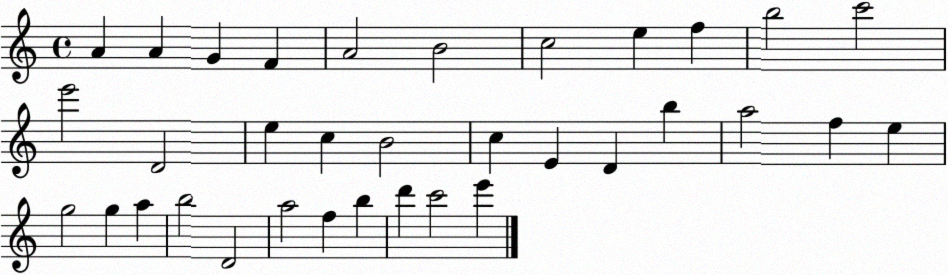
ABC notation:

X:1
T:
M:C
L:1/8
K:C
A2 A2 G2 F2 | A4 B4 | c4 e2 f2 | b4 c'4 |
e'4 D4 | e2 c2 B4 | c2 E2 D2 b2 | a4 f2 e2 |
g4 g2 a2 | b4 D4 | a4 f2 b2 | d'2 c'4 e'2 |]